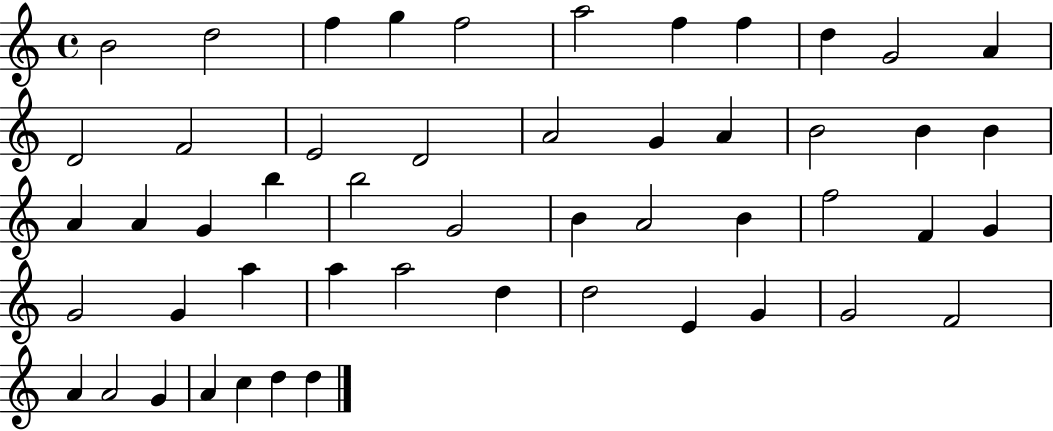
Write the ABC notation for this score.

X:1
T:
M:C
L:1/8
K:C
B4 d4 | f2 g2 f4 | a4 f2 f2 | d2 G4 A2 |
D4 F4 | E4 D4 | A4 G2 A2 | B4 B2 B2 |
A2 A2 G2 b2 | b4 G4 | B2 A4 B2 | f4 F2 G2 |
G4 G2 a2 | a2 a4 d2 | d4 E2 G2 | G4 F4 |
A2 A4 G2 | A2 c2 d2 d2 |]